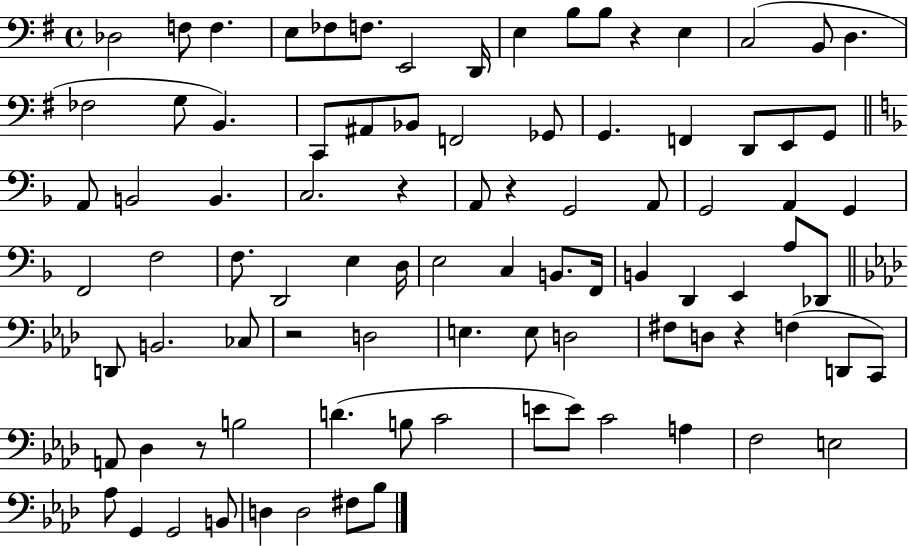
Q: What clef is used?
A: bass